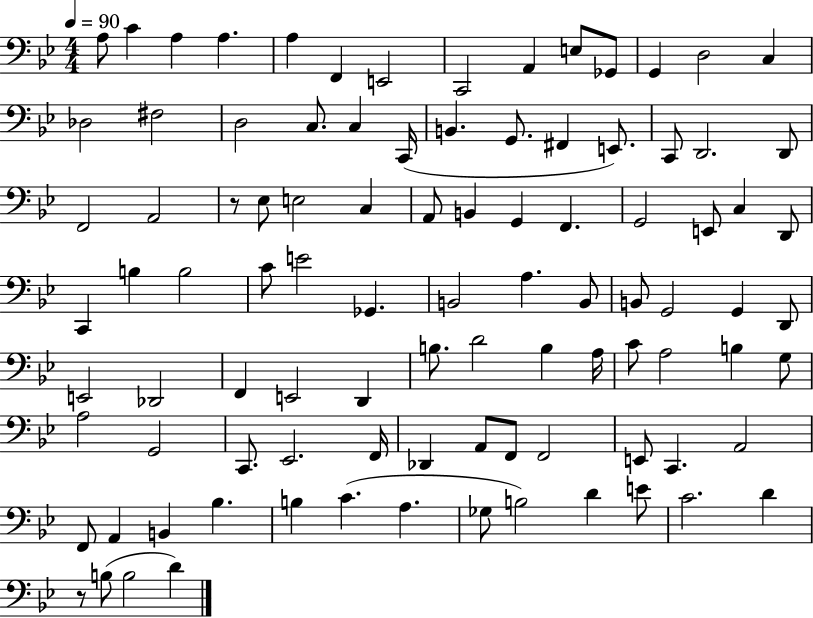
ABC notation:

X:1
T:
M:4/4
L:1/8
Q:1/4=90
K:Bb clef=bass
A, C2 A,2 A,3 | A,2 F,,2 =E,,4 | C,,4 A,,2 =E, _G,, | G,,2 D,4 C,2 |
_D,4 ^F,4 | D,4 C,3/2 C,2 (C,,/2 | =B,,3 G,,3/2 ^F,,2 =E,,3/2) | C,, D,,6 D,, |
F,,4 A,,4 | z E, =E,4 C,2 | A,, =B,,2 G,,2 F,,3 | G,,4 =E,, C,2 D,, |
C,,2 =B,2 =B,4 | C =E4 _G,,3 | =B,,4 A,3 =B,, | =B,, G,,4 G,,2 D,, |
=E,,4 _D,,4 | F,,2 =E,,4 D,,2 | =B,3/2 D4 =B,2 A,/2 | C A,4 =B,2 G, |
A,4 G,,4 | C,,3/2 E,,6 F,,/2 | _D,,2 A,, F,, F,,4 | =E,, C,,3 A,,4 |
F,, A,,2 =B,,2 _B,3 | =B,2 (C3 A,3 | _G, =B,4) D2 =E | C6 D2 |
z (=B, =B,4 D2) |]